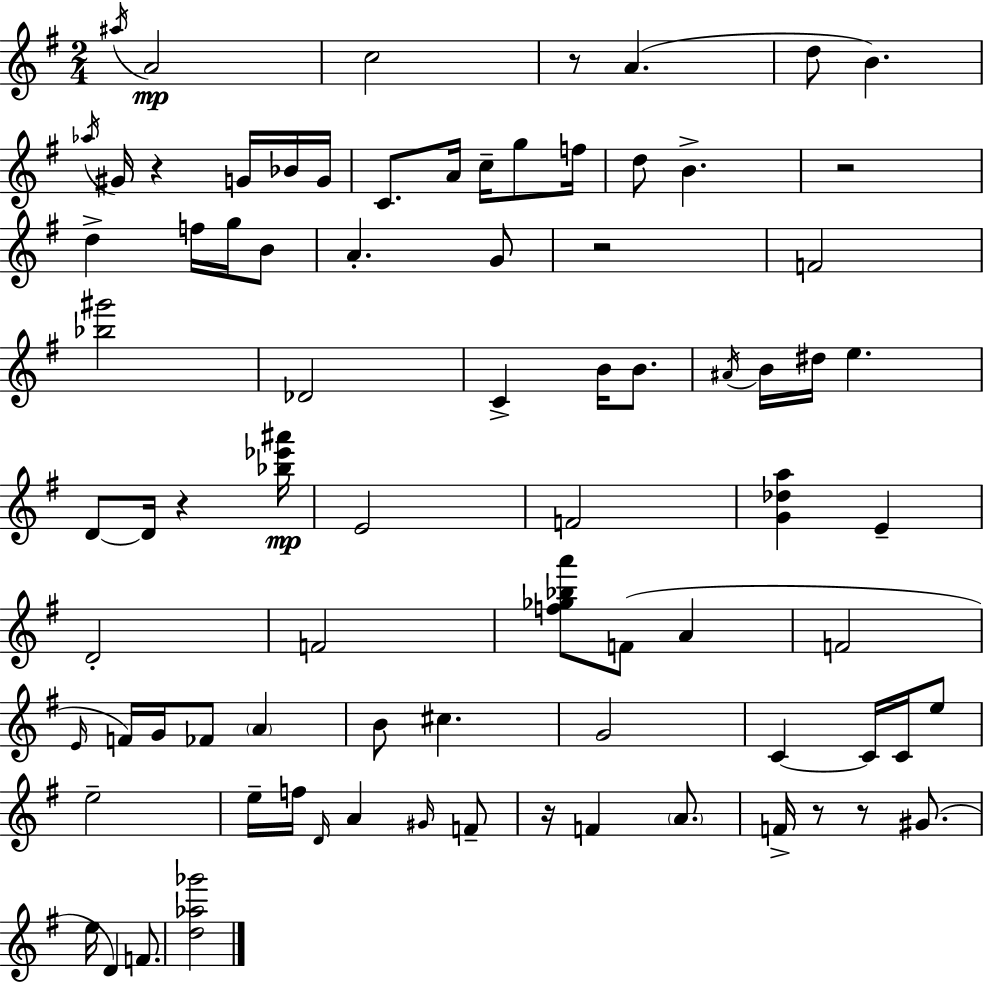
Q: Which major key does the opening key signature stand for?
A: G major